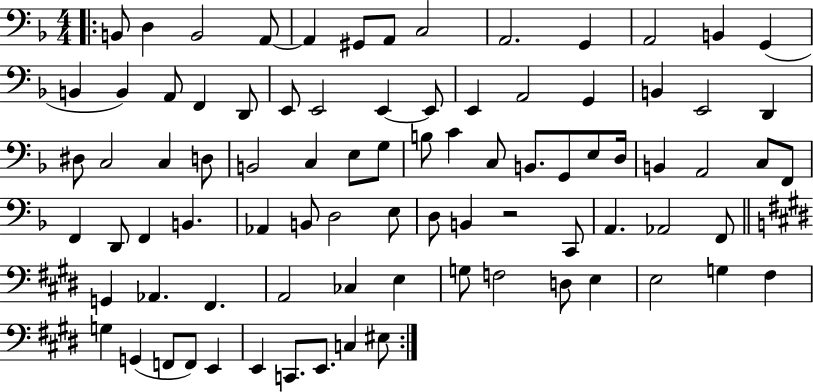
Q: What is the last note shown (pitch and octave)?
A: E#3